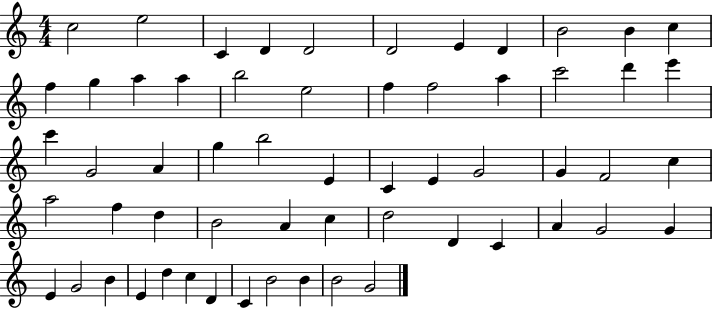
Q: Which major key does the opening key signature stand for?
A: C major